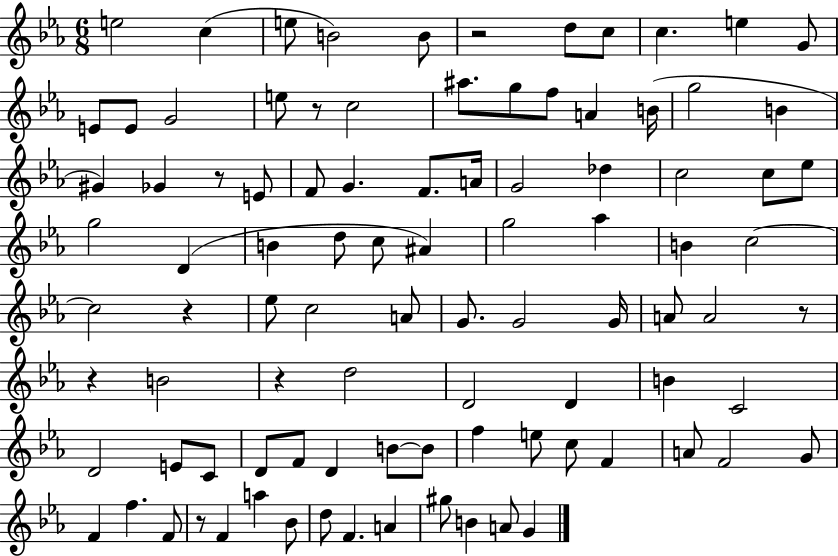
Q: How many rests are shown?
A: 8